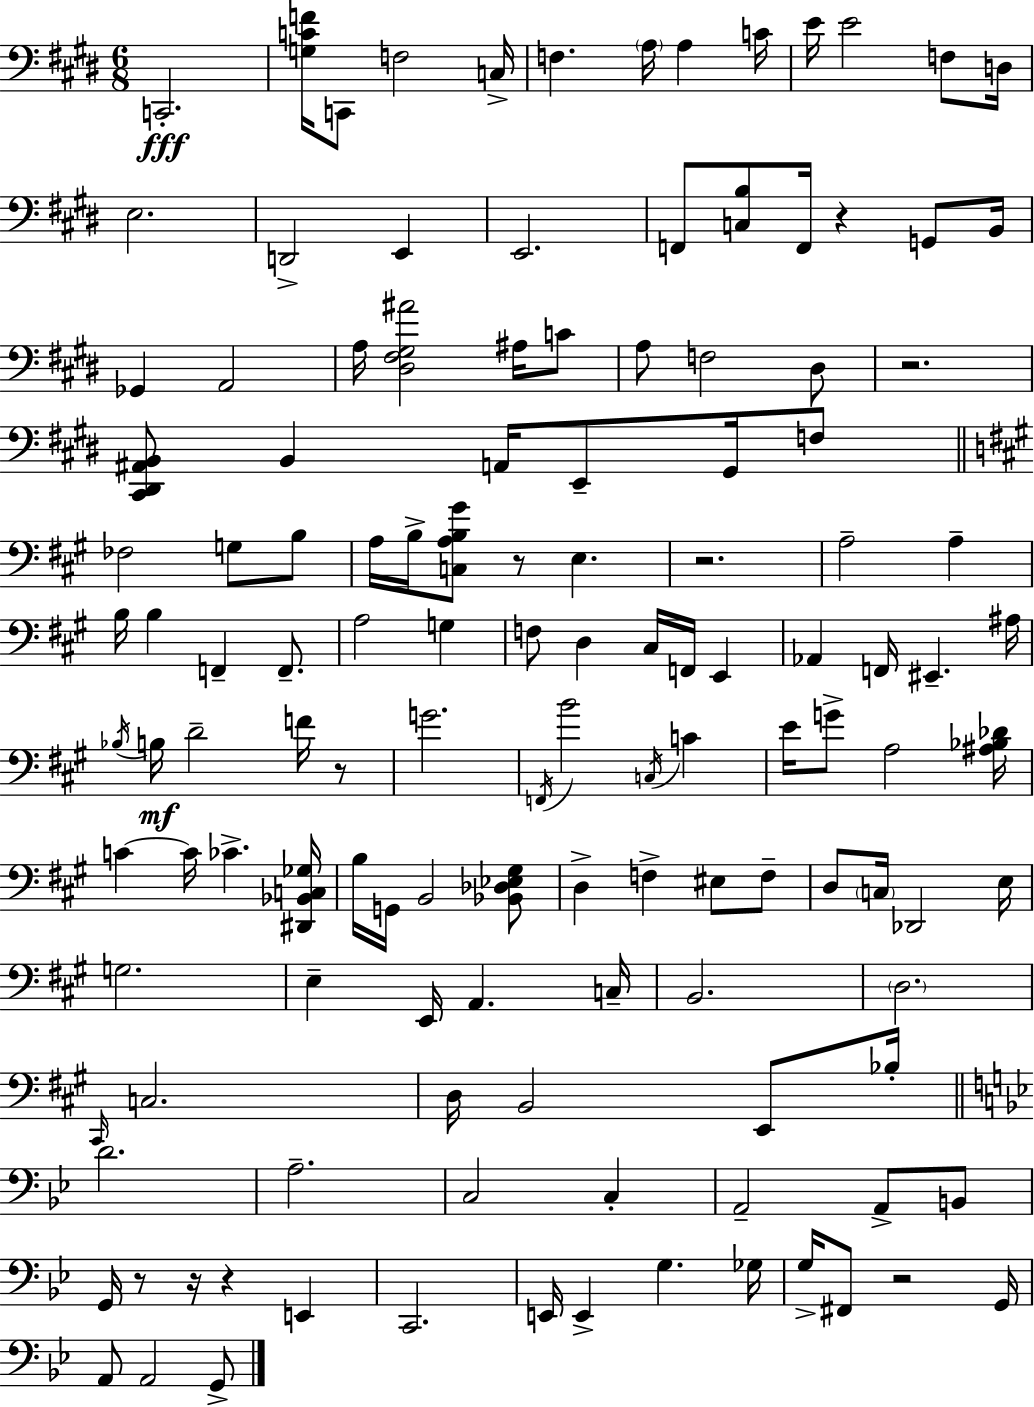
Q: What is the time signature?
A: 6/8